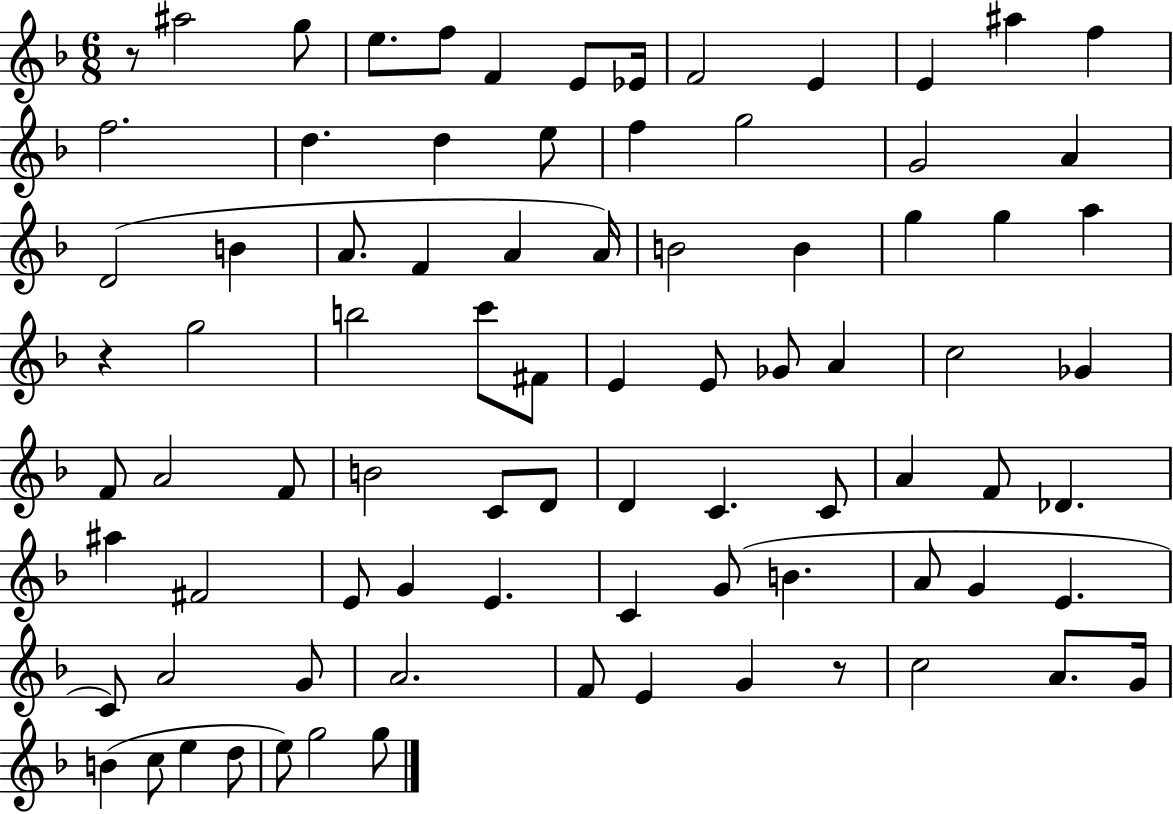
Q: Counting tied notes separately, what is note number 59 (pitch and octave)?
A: C4